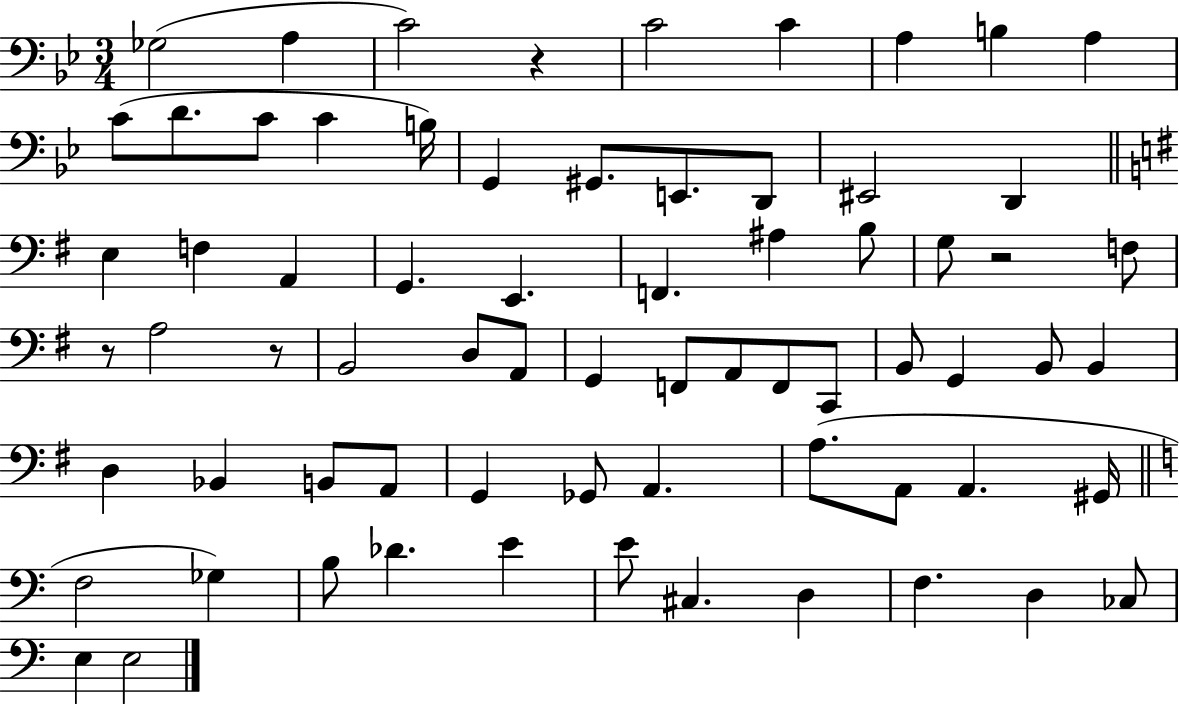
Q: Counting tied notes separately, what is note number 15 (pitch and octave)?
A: G#2